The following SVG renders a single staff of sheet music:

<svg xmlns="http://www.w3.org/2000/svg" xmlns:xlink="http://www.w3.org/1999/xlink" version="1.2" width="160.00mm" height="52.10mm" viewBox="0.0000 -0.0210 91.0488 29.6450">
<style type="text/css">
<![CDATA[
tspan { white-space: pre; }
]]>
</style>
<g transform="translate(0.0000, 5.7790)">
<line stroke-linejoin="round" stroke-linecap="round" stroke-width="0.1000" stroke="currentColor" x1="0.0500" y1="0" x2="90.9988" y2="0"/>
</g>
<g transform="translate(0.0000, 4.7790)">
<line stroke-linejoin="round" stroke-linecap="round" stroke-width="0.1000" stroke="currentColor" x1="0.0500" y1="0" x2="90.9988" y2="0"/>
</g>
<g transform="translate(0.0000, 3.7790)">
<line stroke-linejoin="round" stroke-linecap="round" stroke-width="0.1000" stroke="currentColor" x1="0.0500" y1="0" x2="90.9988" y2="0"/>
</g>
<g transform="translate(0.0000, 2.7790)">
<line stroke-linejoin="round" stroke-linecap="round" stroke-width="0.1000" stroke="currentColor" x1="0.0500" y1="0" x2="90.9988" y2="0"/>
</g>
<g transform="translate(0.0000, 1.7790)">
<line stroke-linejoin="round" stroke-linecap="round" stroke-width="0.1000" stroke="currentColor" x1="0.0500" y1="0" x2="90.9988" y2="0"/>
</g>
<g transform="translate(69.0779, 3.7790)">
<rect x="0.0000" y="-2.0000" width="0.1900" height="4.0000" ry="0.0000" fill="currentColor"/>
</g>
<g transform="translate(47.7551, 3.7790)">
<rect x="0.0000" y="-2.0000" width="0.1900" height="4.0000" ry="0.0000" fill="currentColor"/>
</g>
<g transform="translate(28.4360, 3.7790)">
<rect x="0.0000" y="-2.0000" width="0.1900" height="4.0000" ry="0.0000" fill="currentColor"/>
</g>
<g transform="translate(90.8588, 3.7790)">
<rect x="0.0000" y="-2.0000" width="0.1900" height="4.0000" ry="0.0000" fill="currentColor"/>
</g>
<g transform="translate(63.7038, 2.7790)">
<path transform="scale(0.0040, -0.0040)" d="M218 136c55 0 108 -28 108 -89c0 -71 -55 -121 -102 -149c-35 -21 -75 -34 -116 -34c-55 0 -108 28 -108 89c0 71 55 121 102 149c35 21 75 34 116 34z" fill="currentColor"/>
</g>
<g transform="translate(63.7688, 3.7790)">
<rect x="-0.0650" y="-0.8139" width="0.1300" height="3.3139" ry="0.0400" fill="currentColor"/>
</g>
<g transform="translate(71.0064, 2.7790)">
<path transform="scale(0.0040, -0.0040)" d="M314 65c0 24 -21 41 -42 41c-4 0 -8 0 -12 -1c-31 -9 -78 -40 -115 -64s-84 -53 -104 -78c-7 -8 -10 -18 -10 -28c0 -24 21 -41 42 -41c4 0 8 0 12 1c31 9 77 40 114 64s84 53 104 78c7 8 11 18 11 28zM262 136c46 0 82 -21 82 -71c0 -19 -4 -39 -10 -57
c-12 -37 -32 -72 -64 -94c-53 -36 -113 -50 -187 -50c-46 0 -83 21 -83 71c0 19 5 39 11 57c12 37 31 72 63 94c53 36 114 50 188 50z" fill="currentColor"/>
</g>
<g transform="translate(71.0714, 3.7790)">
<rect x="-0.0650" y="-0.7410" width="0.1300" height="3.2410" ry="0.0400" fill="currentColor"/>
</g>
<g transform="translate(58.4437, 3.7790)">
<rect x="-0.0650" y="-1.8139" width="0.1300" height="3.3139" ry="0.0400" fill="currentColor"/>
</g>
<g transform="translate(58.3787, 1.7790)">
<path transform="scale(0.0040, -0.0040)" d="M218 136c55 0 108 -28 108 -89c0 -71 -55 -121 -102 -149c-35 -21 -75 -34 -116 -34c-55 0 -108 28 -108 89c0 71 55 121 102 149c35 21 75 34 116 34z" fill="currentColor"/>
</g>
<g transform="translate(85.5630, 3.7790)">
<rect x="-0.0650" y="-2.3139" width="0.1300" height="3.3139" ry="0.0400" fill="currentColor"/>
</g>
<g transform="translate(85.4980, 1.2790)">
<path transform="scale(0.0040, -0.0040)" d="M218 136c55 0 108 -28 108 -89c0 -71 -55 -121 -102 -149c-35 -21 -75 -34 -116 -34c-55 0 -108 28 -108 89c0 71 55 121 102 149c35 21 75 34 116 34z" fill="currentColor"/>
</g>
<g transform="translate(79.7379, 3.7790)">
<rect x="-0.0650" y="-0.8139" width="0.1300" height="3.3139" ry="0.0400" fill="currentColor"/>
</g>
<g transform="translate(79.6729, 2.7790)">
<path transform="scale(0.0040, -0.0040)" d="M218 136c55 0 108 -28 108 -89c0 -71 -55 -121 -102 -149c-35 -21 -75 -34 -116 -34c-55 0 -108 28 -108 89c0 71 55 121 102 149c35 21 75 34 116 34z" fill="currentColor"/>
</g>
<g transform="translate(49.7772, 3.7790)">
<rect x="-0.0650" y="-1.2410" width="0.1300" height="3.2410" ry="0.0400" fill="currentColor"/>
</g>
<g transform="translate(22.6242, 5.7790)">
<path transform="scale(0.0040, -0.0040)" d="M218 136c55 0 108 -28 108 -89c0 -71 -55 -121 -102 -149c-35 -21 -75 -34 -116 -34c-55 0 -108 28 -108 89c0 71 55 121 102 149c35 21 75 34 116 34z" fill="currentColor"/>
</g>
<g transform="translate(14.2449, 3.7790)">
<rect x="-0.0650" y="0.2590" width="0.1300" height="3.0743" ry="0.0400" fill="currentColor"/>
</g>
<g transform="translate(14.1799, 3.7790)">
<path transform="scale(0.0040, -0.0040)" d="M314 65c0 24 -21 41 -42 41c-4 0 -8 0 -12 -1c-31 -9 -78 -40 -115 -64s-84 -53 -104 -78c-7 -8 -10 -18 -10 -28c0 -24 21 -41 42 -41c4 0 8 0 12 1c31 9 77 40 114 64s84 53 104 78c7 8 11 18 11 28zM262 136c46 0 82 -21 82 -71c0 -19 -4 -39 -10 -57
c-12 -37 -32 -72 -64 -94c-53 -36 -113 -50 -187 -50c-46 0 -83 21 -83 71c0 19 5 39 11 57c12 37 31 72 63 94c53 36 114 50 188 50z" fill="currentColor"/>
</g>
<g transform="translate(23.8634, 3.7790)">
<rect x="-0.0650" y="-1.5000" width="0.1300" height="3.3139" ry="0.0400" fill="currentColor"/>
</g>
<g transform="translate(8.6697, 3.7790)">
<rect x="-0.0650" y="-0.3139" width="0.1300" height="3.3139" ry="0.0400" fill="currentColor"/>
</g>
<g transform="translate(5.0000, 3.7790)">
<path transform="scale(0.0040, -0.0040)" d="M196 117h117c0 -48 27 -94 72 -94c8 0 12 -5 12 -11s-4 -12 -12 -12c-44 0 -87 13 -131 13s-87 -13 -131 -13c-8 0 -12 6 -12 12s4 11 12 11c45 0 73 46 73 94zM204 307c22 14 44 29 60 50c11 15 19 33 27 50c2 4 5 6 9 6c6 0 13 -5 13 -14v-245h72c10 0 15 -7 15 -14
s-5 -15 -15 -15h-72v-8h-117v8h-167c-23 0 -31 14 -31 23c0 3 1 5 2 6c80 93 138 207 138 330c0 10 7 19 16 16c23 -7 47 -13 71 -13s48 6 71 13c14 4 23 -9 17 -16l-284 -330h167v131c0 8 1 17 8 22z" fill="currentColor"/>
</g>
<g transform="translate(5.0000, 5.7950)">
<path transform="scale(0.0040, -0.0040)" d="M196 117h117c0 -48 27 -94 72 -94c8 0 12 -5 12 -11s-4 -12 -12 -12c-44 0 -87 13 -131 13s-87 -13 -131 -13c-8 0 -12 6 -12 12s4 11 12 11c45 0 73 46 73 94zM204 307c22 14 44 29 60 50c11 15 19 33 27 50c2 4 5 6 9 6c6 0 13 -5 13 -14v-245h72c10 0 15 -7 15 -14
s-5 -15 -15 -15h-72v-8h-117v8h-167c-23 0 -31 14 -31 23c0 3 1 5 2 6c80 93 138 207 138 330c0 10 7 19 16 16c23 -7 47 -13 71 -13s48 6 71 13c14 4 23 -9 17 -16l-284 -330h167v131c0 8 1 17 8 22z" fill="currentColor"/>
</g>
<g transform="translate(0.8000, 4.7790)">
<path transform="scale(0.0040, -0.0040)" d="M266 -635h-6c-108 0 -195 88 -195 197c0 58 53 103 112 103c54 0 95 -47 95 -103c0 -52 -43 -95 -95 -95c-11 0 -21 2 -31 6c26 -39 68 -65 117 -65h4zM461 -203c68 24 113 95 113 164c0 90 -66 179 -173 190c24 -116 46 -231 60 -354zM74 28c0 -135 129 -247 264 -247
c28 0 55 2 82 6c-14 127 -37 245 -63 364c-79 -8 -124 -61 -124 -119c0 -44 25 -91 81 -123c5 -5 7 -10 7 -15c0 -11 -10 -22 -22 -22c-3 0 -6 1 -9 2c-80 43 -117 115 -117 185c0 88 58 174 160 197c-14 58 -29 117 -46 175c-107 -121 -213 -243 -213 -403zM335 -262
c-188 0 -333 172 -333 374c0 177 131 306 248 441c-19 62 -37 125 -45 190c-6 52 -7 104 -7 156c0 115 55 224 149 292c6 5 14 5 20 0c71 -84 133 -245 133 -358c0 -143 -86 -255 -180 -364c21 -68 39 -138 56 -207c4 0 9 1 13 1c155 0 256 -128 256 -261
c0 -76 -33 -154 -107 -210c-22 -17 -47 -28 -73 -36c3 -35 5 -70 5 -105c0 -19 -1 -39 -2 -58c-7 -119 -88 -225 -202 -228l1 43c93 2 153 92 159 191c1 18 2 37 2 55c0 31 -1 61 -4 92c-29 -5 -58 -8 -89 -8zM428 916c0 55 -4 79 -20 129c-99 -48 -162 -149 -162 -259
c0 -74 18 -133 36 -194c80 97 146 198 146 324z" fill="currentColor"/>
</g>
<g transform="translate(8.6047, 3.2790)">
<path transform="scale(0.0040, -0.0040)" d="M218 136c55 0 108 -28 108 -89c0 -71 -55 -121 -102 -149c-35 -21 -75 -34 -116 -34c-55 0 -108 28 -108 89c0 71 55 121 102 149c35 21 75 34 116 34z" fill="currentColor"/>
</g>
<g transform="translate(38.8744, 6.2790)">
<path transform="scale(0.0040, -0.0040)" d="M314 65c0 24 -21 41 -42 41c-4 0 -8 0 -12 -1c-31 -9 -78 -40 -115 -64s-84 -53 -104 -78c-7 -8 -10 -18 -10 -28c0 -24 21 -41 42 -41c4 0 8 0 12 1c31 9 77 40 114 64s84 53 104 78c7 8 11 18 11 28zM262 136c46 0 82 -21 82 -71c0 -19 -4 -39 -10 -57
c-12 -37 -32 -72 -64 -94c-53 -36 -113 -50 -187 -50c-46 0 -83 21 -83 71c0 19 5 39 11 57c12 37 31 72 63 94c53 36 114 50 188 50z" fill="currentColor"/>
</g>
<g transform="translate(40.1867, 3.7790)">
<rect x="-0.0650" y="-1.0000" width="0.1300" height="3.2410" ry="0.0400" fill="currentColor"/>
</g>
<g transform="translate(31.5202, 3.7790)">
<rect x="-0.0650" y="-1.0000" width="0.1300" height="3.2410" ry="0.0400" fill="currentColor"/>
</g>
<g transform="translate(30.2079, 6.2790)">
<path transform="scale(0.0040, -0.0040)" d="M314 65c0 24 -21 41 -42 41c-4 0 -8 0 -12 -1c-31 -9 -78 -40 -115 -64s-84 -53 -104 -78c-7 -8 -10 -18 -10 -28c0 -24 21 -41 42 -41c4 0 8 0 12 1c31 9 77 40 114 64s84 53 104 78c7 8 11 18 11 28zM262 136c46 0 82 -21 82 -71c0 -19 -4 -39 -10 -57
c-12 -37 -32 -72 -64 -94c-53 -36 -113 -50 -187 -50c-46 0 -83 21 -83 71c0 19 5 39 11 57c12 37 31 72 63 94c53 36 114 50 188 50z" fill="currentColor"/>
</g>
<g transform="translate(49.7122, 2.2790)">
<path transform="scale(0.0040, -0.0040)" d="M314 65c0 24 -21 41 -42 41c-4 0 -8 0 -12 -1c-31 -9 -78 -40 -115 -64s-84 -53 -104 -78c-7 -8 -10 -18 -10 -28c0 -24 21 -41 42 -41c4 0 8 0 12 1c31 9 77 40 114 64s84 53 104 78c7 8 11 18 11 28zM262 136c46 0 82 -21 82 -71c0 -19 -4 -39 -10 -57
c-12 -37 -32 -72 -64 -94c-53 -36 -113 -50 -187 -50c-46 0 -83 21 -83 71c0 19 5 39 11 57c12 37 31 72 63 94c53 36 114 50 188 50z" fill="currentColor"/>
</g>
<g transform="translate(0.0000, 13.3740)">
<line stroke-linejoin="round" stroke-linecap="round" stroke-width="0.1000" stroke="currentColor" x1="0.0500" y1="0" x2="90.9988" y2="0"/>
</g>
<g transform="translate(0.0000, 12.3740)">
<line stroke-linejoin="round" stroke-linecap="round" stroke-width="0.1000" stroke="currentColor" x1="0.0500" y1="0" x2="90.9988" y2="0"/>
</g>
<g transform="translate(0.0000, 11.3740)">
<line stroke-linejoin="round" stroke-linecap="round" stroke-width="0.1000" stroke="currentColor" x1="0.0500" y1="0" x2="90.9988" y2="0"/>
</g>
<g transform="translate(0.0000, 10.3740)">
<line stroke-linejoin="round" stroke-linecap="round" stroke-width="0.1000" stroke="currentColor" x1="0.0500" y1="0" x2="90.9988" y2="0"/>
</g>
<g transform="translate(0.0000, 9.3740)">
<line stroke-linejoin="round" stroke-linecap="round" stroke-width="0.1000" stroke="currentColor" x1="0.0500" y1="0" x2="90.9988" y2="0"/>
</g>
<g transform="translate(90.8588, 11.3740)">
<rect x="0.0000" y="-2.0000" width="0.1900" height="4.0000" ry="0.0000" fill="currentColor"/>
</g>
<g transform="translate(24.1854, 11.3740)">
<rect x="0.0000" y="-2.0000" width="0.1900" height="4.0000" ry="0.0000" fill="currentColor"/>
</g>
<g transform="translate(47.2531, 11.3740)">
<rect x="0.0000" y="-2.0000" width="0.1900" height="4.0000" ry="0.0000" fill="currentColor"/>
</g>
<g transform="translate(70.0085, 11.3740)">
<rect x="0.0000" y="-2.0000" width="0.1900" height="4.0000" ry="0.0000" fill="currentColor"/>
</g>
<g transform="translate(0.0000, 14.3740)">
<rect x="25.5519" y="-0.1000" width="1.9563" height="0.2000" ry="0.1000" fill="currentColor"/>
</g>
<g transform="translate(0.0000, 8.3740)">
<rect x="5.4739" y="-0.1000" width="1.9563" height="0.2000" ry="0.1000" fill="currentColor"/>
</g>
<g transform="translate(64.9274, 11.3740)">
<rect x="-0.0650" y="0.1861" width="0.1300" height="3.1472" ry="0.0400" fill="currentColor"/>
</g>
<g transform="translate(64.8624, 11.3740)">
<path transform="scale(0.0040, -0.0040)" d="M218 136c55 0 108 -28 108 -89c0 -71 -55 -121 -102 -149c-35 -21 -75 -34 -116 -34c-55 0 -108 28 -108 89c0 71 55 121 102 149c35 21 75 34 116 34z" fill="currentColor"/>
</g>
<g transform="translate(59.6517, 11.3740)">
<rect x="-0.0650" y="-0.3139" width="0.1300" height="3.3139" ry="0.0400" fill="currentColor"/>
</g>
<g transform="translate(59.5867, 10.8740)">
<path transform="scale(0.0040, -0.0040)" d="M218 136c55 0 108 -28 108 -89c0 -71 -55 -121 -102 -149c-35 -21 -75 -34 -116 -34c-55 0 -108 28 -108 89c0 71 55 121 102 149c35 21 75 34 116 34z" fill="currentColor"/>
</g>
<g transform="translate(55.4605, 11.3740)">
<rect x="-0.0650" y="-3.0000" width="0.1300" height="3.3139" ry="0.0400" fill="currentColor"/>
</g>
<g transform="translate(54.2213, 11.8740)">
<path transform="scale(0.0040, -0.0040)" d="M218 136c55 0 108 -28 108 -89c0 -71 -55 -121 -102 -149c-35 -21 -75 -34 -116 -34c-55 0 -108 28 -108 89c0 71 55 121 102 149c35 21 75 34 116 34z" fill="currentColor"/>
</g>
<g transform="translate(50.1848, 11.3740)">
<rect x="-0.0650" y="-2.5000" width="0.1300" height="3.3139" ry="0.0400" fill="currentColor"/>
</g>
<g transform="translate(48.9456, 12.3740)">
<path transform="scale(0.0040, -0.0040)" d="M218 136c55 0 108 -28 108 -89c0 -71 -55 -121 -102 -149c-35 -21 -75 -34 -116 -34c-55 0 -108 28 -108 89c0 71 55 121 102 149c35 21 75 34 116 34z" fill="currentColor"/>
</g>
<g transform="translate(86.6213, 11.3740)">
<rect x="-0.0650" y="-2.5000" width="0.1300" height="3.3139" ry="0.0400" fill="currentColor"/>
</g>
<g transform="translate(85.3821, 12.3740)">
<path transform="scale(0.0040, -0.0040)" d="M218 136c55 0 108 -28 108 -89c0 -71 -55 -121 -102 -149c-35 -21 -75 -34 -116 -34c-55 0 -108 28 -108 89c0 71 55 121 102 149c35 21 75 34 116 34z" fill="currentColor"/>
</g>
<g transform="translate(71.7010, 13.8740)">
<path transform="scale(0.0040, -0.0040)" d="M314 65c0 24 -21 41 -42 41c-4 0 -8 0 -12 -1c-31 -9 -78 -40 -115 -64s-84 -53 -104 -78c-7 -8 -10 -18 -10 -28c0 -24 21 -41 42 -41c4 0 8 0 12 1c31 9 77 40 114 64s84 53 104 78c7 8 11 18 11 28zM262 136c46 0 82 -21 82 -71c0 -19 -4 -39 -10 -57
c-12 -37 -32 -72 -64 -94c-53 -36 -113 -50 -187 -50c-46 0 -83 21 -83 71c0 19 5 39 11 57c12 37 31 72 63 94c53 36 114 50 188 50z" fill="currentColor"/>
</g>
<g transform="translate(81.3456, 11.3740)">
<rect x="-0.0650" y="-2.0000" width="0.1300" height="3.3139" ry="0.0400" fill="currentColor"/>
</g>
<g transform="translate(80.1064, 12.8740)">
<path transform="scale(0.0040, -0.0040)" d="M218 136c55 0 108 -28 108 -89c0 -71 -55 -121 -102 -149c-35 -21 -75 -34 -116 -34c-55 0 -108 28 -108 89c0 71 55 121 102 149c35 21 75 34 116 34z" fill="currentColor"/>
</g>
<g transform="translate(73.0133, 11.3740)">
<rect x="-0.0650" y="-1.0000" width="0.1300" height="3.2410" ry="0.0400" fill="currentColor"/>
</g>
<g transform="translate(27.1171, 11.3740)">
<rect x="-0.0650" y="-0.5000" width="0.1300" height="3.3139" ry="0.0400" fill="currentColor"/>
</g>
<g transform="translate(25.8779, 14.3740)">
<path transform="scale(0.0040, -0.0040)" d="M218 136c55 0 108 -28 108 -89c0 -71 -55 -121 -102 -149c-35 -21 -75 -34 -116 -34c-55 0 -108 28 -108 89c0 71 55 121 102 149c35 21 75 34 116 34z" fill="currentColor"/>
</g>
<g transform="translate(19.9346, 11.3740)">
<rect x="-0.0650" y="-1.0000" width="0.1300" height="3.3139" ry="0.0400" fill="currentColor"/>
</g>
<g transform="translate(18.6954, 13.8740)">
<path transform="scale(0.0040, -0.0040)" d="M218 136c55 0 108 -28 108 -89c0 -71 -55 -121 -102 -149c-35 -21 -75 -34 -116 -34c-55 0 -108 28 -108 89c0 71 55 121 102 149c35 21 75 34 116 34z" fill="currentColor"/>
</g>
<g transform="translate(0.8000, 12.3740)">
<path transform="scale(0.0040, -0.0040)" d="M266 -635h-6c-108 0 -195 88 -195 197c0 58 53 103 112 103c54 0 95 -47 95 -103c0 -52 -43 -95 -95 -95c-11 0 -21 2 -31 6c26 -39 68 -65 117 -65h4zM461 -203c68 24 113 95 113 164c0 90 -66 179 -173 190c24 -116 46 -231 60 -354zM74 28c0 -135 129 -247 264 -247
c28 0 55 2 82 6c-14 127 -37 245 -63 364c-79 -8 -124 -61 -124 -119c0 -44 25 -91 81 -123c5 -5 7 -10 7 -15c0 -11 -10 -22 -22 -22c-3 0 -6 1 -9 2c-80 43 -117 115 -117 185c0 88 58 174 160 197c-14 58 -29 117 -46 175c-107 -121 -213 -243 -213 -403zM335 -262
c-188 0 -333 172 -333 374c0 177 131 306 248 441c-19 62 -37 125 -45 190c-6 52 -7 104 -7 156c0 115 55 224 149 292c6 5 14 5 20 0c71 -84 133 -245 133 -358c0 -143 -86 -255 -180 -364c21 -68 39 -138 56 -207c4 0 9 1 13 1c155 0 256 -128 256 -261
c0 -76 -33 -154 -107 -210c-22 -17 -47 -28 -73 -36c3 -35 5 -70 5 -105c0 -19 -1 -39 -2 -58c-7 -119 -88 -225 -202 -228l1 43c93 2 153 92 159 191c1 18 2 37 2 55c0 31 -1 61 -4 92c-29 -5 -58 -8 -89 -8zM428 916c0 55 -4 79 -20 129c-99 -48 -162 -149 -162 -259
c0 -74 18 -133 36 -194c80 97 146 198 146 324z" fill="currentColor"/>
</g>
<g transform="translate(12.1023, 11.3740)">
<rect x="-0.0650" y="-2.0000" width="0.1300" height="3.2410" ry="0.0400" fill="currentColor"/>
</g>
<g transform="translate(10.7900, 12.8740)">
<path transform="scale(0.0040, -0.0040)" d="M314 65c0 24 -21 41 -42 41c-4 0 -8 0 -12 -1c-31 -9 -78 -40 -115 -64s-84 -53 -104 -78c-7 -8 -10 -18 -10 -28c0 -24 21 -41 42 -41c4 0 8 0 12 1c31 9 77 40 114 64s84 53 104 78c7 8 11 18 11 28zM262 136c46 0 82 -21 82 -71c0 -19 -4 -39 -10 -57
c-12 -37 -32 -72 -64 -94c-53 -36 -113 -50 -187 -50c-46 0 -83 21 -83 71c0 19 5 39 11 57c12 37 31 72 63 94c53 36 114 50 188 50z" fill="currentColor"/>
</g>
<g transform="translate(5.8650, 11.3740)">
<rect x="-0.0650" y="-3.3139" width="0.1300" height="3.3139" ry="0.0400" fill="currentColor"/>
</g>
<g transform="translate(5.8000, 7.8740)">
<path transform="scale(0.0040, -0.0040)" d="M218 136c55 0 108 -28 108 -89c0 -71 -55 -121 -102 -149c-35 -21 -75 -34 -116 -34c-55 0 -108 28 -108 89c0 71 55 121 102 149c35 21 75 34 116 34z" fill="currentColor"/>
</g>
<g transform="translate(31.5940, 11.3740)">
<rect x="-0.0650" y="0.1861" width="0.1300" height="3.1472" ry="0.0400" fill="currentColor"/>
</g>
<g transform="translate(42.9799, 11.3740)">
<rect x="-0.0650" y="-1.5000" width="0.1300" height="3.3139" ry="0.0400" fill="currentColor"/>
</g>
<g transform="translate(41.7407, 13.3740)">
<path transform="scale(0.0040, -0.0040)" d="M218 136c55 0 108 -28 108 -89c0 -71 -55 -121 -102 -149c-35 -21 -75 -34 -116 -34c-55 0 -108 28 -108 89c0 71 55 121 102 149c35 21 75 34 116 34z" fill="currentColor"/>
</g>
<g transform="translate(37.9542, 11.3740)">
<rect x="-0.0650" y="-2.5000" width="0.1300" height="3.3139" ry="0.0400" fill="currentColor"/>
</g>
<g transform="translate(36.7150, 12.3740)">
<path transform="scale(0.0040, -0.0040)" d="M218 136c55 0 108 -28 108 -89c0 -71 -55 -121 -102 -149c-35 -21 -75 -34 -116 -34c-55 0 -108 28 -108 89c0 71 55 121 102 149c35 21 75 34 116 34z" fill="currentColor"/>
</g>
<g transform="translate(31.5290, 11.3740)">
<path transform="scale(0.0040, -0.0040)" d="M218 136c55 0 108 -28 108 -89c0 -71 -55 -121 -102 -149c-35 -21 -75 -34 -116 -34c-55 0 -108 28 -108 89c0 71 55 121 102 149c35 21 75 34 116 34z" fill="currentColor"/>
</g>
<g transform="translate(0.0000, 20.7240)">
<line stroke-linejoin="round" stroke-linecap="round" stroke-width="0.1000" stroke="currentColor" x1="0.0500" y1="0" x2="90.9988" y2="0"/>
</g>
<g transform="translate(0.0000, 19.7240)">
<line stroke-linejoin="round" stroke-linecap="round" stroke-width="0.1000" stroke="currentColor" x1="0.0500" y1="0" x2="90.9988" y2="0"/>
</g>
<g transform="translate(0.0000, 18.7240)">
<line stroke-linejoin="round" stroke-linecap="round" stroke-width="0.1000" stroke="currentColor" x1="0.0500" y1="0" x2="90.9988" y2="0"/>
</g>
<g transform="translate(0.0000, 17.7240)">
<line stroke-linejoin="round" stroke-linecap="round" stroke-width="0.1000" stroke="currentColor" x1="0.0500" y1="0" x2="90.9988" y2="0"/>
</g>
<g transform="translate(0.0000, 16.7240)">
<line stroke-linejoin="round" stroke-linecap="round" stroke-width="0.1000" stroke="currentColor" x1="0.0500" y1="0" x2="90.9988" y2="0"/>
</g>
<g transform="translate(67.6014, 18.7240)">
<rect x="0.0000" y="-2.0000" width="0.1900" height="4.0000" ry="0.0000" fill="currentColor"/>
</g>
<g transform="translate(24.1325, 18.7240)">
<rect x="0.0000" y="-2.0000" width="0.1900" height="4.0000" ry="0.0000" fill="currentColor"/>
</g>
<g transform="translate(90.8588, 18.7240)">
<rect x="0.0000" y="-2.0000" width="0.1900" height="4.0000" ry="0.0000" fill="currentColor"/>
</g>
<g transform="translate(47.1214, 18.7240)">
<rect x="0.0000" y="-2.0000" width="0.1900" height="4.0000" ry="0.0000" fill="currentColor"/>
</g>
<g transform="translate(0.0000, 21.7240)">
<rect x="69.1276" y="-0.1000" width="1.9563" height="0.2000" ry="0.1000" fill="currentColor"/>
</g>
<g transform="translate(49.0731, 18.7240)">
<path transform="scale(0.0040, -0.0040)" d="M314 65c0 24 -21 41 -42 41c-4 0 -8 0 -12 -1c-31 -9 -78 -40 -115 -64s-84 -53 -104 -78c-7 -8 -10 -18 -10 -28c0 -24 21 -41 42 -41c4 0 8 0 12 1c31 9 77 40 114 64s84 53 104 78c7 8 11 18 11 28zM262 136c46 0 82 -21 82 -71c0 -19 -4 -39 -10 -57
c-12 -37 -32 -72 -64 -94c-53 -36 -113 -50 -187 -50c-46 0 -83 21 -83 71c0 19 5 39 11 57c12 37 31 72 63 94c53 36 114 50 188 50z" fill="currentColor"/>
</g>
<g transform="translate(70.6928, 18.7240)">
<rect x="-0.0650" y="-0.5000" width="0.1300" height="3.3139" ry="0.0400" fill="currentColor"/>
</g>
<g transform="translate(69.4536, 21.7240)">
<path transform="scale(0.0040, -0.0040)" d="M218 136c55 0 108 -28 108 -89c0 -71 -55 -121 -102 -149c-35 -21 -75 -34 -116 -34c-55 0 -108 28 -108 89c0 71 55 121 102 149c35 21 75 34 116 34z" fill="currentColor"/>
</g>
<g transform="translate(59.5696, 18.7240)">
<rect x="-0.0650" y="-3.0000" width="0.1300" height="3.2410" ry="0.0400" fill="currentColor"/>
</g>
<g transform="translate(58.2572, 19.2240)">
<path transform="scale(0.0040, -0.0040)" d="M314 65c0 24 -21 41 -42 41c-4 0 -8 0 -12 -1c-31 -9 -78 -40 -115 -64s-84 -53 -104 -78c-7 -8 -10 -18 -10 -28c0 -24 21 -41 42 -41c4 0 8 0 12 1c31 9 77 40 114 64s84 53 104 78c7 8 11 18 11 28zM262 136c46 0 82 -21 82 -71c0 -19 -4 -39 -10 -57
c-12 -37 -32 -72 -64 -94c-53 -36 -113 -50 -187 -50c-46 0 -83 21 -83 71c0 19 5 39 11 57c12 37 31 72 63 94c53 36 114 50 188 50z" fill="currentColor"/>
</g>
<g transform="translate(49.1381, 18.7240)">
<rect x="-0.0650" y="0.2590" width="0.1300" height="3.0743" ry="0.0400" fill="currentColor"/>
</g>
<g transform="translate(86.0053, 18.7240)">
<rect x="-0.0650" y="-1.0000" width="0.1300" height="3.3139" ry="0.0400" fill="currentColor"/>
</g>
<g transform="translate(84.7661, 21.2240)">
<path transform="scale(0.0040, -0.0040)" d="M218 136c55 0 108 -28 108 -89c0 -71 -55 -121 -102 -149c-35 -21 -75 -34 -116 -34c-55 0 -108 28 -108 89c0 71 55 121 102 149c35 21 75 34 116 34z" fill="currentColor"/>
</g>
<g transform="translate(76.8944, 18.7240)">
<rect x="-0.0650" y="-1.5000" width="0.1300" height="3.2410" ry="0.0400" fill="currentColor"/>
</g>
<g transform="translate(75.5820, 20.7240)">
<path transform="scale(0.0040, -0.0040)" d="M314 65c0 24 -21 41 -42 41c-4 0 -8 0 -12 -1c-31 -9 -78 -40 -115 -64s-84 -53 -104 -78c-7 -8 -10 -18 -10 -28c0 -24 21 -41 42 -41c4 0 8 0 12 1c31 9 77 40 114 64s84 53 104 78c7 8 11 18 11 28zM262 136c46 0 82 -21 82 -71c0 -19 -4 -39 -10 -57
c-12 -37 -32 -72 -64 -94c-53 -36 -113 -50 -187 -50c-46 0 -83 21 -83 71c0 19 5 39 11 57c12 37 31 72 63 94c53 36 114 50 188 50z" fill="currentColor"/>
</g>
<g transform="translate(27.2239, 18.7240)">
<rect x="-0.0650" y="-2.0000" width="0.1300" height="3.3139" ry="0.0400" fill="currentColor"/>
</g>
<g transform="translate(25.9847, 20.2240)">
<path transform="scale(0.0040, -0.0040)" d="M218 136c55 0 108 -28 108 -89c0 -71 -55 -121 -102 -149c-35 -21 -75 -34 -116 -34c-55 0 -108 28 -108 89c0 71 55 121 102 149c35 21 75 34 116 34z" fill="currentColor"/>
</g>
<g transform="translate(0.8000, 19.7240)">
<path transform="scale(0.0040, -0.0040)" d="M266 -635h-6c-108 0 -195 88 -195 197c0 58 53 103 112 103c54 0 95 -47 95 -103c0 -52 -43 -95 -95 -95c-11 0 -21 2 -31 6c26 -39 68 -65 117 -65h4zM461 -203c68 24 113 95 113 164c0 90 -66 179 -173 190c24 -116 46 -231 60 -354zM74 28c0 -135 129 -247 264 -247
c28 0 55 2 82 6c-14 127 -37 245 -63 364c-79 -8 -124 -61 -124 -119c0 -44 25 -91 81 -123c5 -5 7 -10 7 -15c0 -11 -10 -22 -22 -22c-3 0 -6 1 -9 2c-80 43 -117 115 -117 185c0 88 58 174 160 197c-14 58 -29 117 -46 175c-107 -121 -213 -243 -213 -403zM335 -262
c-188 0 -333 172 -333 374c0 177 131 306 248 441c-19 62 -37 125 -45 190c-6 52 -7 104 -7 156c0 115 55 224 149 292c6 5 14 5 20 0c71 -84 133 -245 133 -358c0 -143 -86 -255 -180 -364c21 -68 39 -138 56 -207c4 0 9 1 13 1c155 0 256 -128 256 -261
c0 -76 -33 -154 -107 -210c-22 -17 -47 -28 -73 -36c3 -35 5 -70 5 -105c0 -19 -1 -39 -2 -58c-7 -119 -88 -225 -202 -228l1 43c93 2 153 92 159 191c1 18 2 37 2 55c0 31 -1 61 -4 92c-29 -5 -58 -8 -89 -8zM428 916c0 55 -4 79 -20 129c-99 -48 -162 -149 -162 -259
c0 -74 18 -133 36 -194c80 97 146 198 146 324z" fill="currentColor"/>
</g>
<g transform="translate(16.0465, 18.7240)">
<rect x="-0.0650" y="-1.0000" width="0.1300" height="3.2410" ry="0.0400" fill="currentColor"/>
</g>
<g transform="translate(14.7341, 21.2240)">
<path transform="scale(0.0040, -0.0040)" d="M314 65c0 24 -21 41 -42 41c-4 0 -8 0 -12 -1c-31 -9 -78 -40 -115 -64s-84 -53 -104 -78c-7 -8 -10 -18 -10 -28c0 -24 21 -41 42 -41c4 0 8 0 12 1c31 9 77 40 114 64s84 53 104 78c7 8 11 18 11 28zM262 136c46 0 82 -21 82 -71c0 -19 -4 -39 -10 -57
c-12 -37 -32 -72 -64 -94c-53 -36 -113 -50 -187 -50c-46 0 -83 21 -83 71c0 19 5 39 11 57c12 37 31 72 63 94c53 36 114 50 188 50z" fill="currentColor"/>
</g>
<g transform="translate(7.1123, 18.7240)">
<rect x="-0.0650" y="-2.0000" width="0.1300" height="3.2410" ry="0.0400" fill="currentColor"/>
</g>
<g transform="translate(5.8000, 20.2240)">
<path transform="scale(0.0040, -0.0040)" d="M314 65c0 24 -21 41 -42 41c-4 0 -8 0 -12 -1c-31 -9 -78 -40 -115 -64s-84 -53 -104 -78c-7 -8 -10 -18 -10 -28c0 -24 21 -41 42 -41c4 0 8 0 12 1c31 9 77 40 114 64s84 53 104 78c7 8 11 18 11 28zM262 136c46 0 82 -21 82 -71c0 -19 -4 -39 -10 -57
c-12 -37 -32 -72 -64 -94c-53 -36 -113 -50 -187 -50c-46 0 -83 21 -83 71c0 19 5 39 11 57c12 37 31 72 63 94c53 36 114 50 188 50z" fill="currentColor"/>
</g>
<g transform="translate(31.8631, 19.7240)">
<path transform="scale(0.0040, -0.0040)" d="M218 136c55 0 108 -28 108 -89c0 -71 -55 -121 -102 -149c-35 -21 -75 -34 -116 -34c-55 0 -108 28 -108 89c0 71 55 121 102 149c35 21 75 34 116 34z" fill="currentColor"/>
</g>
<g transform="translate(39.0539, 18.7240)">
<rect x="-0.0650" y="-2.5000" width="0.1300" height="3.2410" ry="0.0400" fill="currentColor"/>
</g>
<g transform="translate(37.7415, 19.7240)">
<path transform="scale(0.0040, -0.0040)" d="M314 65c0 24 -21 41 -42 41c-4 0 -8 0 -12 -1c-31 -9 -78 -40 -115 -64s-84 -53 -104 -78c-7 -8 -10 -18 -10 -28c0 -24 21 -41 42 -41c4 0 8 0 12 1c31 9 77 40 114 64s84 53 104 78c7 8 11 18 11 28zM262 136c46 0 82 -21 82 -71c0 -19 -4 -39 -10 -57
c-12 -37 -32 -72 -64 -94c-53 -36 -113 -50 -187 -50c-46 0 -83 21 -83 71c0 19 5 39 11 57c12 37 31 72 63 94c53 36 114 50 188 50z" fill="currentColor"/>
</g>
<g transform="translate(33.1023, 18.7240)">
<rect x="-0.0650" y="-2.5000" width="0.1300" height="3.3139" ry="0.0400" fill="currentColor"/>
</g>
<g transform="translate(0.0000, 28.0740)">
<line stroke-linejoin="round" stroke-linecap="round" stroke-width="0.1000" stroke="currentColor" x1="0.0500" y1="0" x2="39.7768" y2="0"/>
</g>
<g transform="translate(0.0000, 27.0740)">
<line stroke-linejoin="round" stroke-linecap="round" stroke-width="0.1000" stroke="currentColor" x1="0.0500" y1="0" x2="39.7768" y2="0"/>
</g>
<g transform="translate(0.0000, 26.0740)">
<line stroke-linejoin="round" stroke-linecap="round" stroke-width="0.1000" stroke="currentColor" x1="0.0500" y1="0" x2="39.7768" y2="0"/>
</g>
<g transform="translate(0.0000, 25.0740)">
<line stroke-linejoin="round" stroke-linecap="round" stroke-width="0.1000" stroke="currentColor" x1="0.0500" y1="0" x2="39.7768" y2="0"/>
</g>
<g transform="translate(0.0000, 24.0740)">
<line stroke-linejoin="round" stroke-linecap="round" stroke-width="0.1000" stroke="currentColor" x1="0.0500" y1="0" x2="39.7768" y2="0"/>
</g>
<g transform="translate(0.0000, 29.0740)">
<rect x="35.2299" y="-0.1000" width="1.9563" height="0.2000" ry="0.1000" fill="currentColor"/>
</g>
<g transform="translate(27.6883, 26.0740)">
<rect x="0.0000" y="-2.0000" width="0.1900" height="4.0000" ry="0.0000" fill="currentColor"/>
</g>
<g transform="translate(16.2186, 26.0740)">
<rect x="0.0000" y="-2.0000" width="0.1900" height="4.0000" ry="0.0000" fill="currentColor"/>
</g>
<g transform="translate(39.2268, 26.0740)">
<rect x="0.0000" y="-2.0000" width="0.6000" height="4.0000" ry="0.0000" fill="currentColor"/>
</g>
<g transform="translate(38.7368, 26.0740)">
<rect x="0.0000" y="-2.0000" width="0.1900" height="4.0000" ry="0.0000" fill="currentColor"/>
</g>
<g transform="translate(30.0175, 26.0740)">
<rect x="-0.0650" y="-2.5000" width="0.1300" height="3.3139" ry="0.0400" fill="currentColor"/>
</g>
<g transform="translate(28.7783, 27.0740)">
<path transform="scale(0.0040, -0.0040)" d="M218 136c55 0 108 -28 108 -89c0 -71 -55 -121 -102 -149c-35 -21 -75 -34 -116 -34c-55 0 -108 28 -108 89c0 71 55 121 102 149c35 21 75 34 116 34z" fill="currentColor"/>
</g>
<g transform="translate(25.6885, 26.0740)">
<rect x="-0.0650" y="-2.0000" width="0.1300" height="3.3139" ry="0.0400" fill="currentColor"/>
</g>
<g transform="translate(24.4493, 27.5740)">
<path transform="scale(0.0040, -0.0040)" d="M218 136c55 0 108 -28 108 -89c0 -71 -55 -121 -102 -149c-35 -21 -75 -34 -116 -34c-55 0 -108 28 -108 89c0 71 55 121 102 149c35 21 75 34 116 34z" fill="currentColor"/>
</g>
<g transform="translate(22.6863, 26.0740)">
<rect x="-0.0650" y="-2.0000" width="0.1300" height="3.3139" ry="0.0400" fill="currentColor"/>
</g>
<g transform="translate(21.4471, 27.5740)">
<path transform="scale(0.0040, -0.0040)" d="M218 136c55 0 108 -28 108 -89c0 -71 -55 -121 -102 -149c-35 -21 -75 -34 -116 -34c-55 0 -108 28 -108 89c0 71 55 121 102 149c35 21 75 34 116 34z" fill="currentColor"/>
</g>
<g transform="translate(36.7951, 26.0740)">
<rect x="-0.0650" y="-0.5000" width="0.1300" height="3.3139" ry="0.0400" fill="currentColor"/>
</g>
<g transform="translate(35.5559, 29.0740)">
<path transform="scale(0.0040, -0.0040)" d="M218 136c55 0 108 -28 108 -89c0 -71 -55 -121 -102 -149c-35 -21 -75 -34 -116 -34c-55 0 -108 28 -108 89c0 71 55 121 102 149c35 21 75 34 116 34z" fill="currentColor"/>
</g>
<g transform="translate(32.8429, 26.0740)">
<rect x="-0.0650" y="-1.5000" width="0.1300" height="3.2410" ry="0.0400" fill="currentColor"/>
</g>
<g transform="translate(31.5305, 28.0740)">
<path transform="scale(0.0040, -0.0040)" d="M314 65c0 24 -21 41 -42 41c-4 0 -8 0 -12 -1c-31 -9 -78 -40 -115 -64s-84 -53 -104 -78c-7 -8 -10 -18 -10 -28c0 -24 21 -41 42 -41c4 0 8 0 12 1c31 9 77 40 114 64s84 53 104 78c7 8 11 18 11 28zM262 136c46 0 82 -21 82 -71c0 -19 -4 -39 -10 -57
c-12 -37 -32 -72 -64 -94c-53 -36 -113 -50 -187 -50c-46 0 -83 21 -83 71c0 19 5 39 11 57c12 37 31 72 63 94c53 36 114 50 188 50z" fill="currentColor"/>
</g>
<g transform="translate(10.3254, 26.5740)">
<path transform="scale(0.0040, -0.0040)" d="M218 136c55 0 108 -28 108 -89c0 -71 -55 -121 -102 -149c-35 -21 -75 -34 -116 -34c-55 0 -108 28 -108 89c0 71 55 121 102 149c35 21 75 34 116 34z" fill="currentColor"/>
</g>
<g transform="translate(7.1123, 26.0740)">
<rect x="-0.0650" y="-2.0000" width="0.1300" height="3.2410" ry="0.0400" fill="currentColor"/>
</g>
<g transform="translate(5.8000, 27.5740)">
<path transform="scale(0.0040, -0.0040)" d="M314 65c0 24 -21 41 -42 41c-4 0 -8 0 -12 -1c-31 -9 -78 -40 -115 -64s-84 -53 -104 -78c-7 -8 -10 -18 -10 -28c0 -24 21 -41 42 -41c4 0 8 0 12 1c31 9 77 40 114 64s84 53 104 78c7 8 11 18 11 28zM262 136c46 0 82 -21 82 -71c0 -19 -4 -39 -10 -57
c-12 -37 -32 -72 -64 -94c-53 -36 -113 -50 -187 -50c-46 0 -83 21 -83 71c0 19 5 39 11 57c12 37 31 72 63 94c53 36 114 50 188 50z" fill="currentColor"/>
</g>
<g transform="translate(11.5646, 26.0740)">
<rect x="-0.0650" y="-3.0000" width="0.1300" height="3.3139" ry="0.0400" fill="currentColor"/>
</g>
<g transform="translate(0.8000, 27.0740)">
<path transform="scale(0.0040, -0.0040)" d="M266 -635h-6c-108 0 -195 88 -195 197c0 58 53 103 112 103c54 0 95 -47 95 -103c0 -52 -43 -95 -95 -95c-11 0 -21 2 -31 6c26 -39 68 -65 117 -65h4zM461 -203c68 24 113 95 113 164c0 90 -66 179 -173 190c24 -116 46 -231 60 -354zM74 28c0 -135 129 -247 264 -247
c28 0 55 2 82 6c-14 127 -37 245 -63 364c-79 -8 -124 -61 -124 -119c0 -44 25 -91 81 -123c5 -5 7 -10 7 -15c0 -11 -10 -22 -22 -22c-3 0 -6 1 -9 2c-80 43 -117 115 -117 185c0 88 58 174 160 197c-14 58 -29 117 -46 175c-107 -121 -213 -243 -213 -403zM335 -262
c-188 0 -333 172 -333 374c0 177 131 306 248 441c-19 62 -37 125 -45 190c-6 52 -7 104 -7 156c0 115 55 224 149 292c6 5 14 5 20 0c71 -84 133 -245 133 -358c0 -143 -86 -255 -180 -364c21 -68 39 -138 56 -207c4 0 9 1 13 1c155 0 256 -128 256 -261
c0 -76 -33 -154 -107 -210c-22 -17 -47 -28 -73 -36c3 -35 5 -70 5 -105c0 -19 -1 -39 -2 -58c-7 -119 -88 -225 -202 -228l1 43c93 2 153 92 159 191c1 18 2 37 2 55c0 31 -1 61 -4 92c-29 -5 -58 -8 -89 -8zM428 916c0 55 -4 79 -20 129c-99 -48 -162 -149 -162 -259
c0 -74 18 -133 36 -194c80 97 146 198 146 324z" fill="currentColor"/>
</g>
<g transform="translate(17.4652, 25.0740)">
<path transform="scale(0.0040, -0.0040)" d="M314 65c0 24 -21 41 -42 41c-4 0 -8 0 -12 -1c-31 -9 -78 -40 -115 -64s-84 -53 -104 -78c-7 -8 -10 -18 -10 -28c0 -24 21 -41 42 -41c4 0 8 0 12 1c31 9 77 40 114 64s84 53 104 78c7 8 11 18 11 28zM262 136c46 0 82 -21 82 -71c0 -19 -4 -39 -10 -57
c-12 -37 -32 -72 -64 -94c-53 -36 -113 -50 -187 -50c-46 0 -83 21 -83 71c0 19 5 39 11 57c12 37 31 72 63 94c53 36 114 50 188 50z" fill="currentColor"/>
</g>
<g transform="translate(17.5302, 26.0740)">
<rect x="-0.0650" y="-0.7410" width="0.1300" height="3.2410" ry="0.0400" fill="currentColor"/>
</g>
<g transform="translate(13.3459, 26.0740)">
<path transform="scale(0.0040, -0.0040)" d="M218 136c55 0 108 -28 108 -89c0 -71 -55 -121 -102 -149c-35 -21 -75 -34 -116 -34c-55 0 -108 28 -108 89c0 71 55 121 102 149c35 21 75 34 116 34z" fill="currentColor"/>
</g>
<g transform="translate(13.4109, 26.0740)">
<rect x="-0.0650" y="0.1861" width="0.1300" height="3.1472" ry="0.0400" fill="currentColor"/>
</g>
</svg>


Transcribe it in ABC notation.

X:1
T:
M:4/4
L:1/8
K:C
c2 B4 E2 | D4 D4 | e4 f2 d2 | d4 d2 g2 |
b2 F4 D2 | C2 B2 G2 E2 | G2 A2 c2 B2 | D4 F2 G2 |
F4 D4 | F2 G2 G4 | B4 A4 | C2 E4 D2 |
F4 A2 B2 | d4 F2 F2 | G2 E4 C2 |]